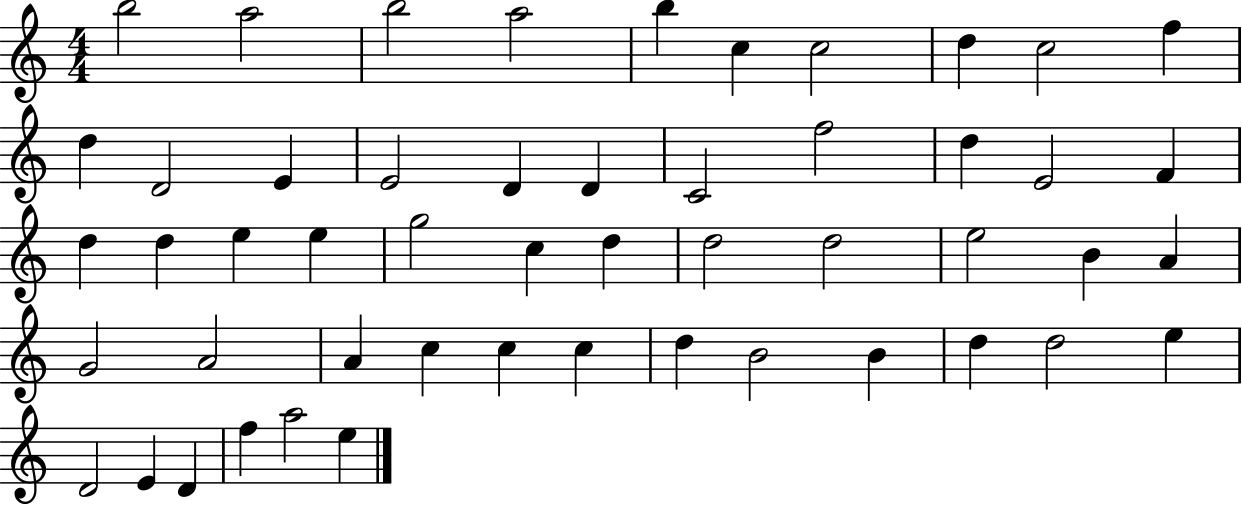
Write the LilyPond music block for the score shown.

{
  \clef treble
  \numericTimeSignature
  \time 4/4
  \key c \major
  b''2 a''2 | b''2 a''2 | b''4 c''4 c''2 | d''4 c''2 f''4 | \break d''4 d'2 e'4 | e'2 d'4 d'4 | c'2 f''2 | d''4 e'2 f'4 | \break d''4 d''4 e''4 e''4 | g''2 c''4 d''4 | d''2 d''2 | e''2 b'4 a'4 | \break g'2 a'2 | a'4 c''4 c''4 c''4 | d''4 b'2 b'4 | d''4 d''2 e''4 | \break d'2 e'4 d'4 | f''4 a''2 e''4 | \bar "|."
}